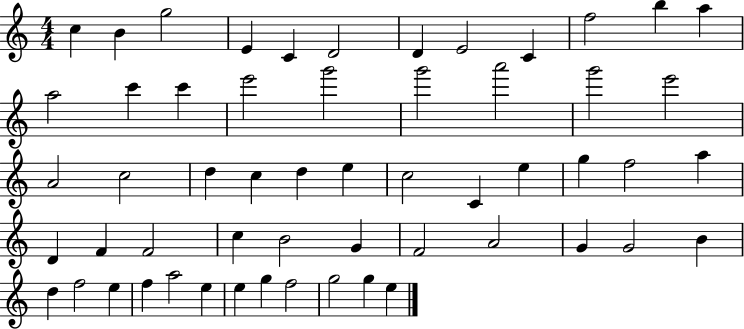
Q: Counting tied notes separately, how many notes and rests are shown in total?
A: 56